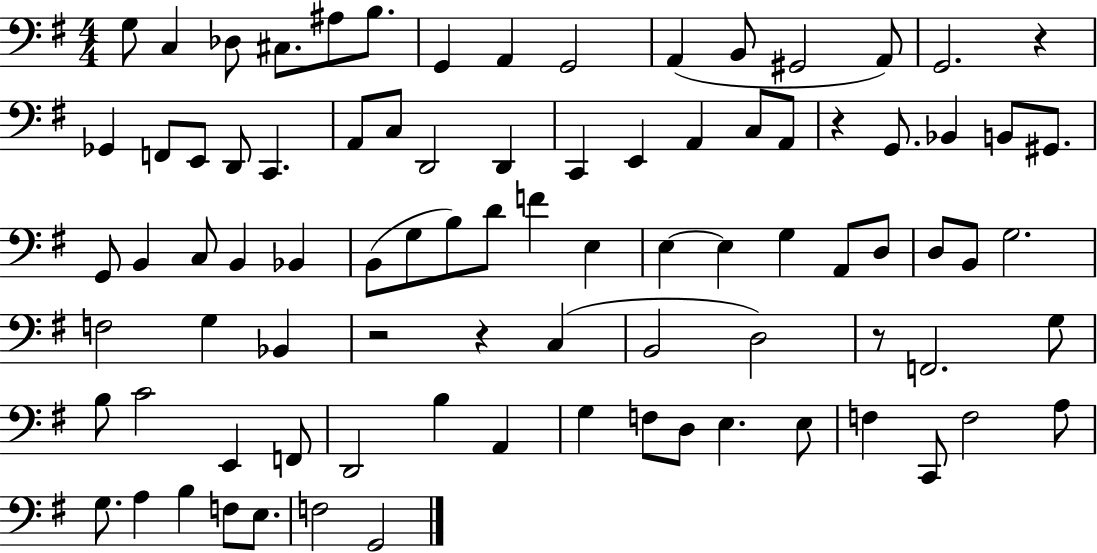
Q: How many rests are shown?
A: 5